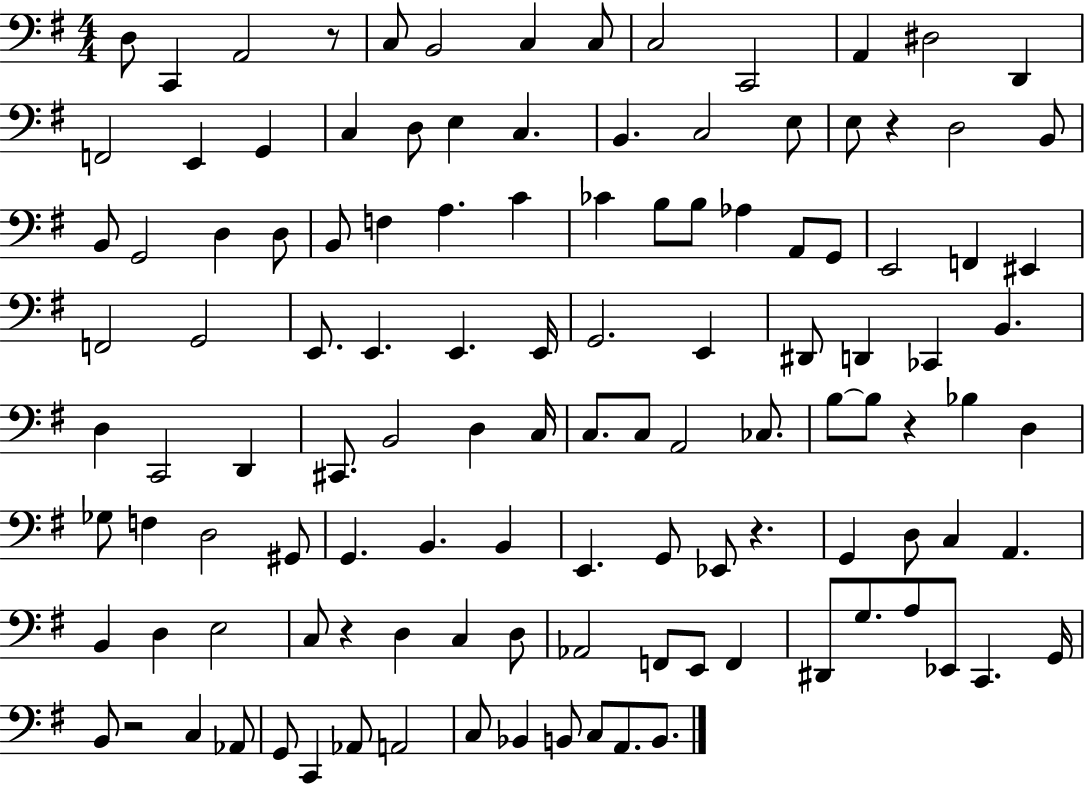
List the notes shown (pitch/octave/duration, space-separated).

D3/e C2/q A2/h R/e C3/e B2/h C3/q C3/e C3/h C2/h A2/q D#3/h D2/q F2/h E2/q G2/q C3/q D3/e E3/q C3/q. B2/q. C3/h E3/e E3/e R/q D3/h B2/e B2/e G2/h D3/q D3/e B2/e F3/q A3/q. C4/q Cb4/q B3/e B3/e Ab3/q A2/e G2/e E2/h F2/q E#2/q F2/h G2/h E2/e. E2/q. E2/q. E2/s G2/h. E2/q D#2/e D2/q Cb2/q B2/q. D3/q C2/h D2/q C#2/e. B2/h D3/q C3/s C3/e. C3/e A2/h Cb3/e. B3/e B3/e R/q Bb3/q D3/q Gb3/e F3/q D3/h G#2/e G2/q. B2/q. B2/q E2/q. G2/e Eb2/e R/q. G2/q D3/e C3/q A2/q. B2/q D3/q E3/h C3/e R/q D3/q C3/q D3/e Ab2/h F2/e E2/e F2/q D#2/e G3/e. A3/e Eb2/e C2/q. G2/s B2/e R/h C3/q Ab2/e G2/e C2/q Ab2/e A2/h C3/e Bb2/q B2/e C3/e A2/e. B2/e.